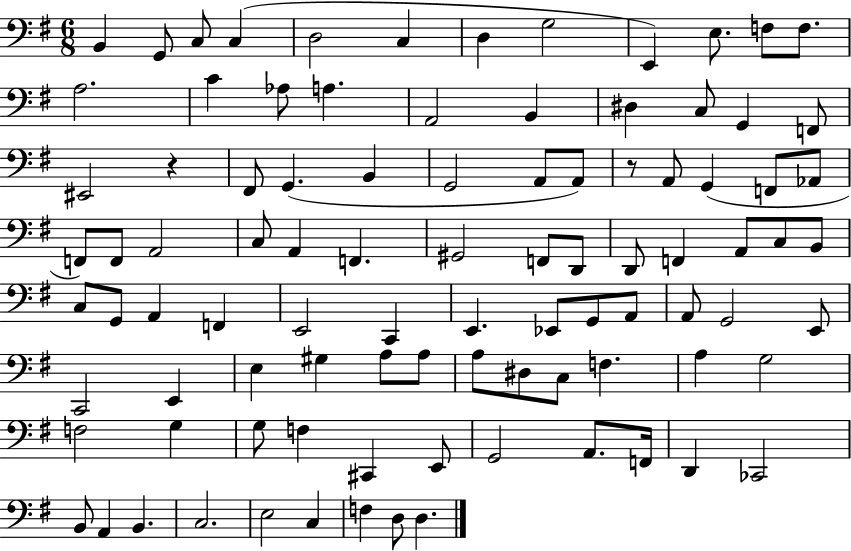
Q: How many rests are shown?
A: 2